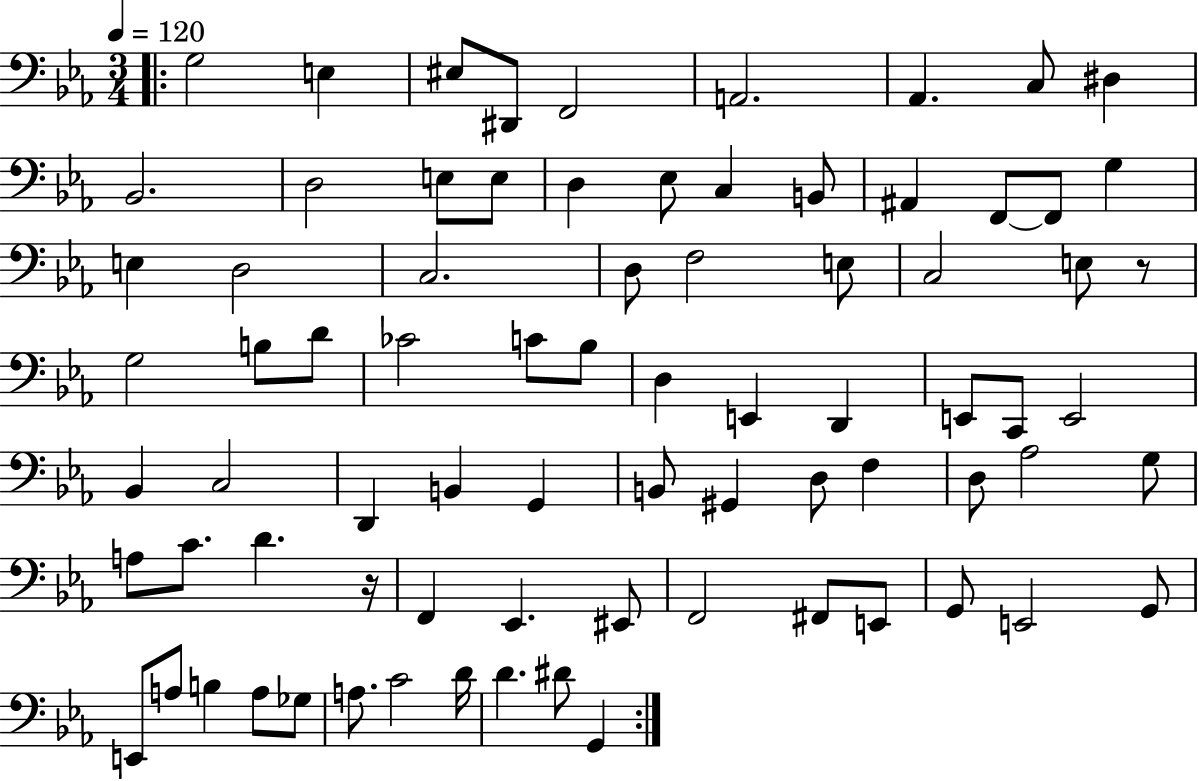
{
  \clef bass
  \numericTimeSignature
  \time 3/4
  \key ees \major
  \tempo 4 = 120
  \repeat volta 2 { \bar ".|:" g2 e4 | eis8 dis,8 f,2 | a,2. | aes,4. c8 dis4 | \break bes,2. | d2 e8 e8 | d4 ees8 c4 b,8 | ais,4 f,8~ f,8 g4 | \break e4 d2 | c2. | d8 f2 e8 | c2 e8 r8 | \break g2 b8 d'8 | ces'2 c'8 bes8 | d4 e,4 d,4 | e,8 c,8 e,2 | \break bes,4 c2 | d,4 b,4 g,4 | b,8 gis,4 d8 f4 | d8 aes2 g8 | \break a8 c'8. d'4. r16 | f,4 ees,4. eis,8 | f,2 fis,8 e,8 | g,8 e,2 g,8 | \break e,8 a8 b4 a8 ges8 | a8. c'2 d'16 | d'4. dis'8 g,4 | }
}